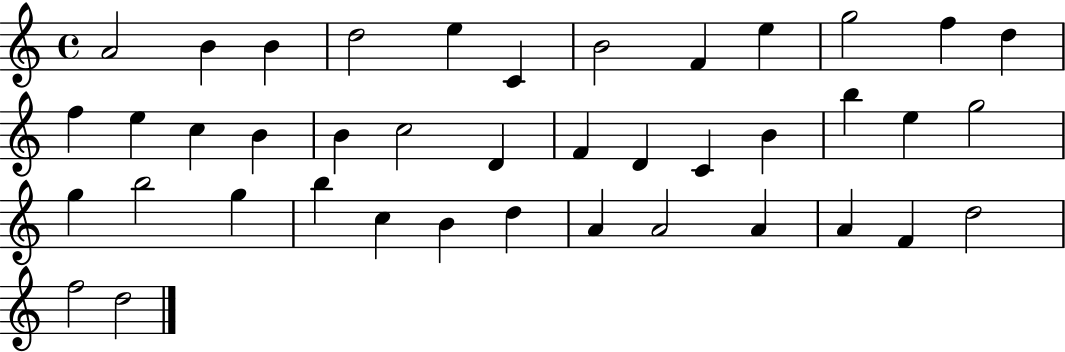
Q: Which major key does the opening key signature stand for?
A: C major